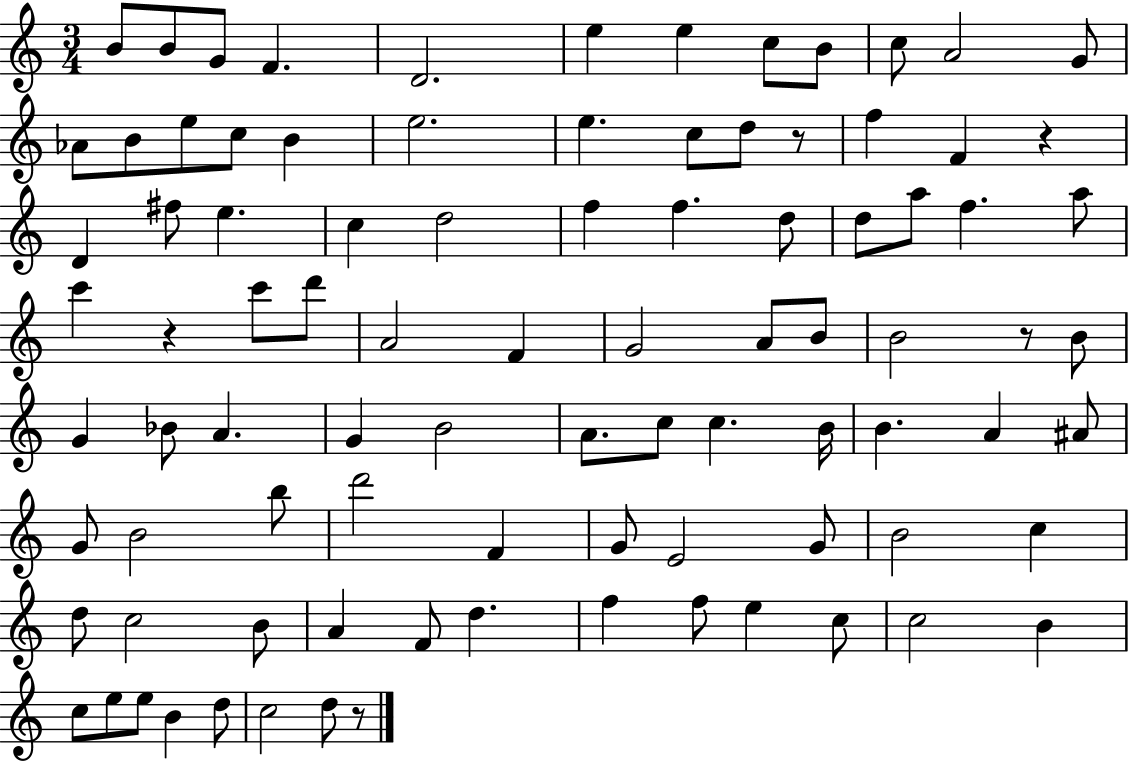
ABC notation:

X:1
T:
M:3/4
L:1/8
K:C
B B G F3 | D6 | e2 e2 c B | c A4 G |
_A B e c B2 | e6 | e3 c d z | f2 F2 z2 |
D2 ^f e3 | c2 d4 | f2 f3 d | d a f3 a |
c'2 z2 c' d' | A4 F2 | G4 A B | B4 z B |
G2 _B A3 | G2 B4 | A3/2 c c3 B/2 | B3 A2 ^A |
G B4 b | d'4 F2 | G E4 G | B4 c2 |
d c4 B | A2 F d3 | f2 f e2 c | c4 B2 |
c e e B2 d | c4 d z |]